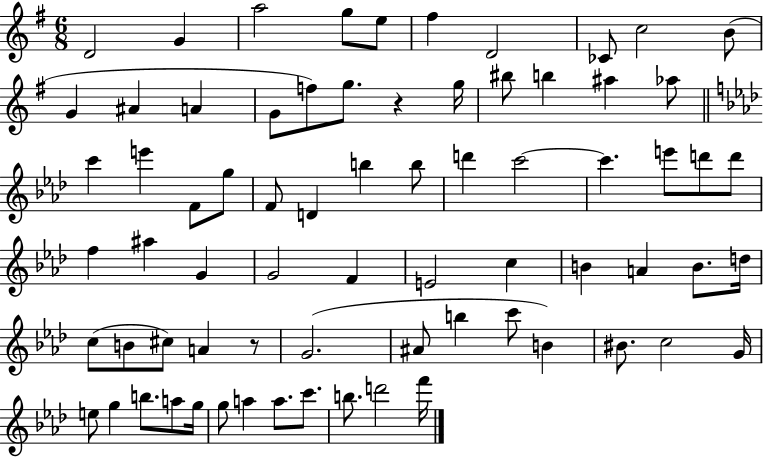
D4/h G4/q A5/h G5/e E5/e F#5/q D4/h Cb4/e C5/h B4/e G4/q A#4/q A4/q G4/e F5/e G5/e. R/q G5/s B#5/e B5/q A#5/q Ab5/e C6/q E6/q F4/e G5/e F4/e D4/q B5/q B5/e D6/q C6/h C6/q. E6/e D6/e D6/e F5/q A#5/q G4/q G4/h F4/q E4/h C5/q B4/q A4/q B4/e. D5/s C5/e B4/e C#5/e A4/q R/e G4/h. A#4/e B5/q C6/e B4/q B#4/e. C5/h G4/s E5/e G5/q B5/e. A5/e G5/s G5/e A5/q A5/e. C6/e. B5/e. D6/h F6/s